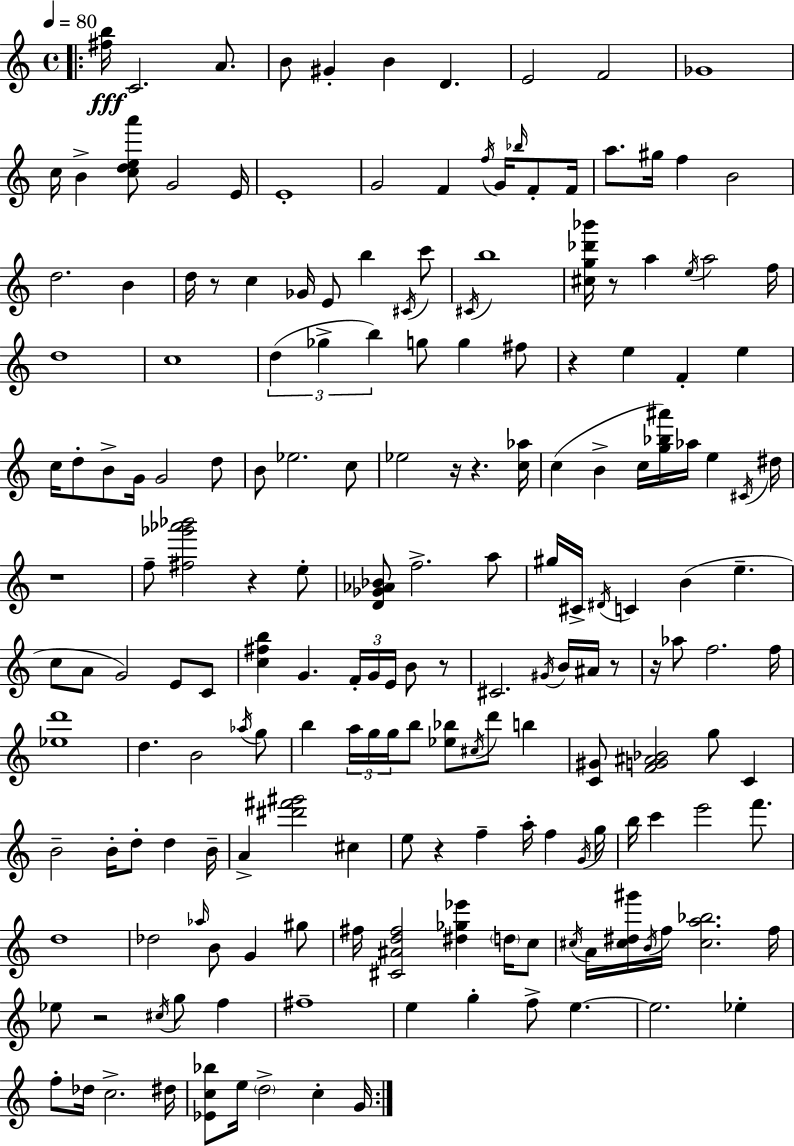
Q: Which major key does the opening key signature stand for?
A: C major